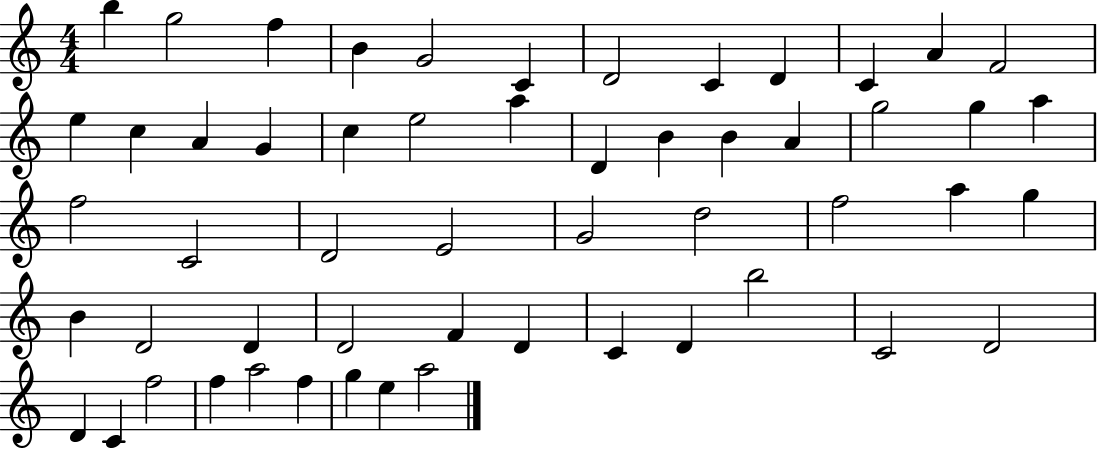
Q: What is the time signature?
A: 4/4